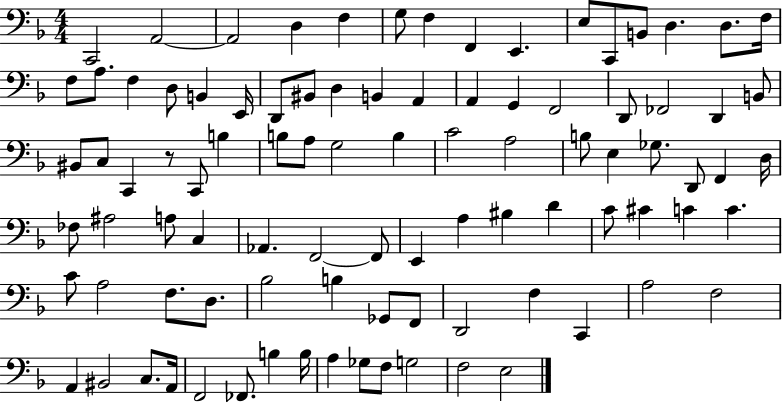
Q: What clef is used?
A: bass